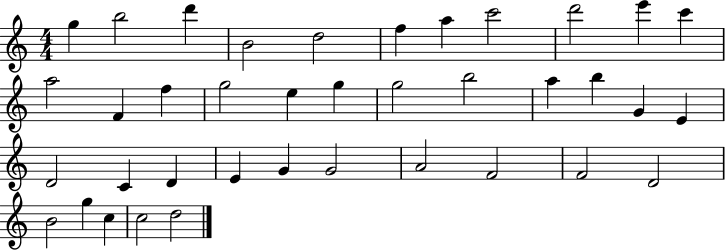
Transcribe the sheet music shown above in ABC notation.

X:1
T:
M:4/4
L:1/8
K:C
g2 b4 d'2 | B4 d4 | f2 a2 c'4 | d'4 e'2 c'2 |
a4 F2 f2 | g4 e2 g2 | g4 b4 | a2 b2 G2 E2 |
D4 C2 D2 | E2 G2 G4 | A4 F4 | F4 D4 |
B4 g2 c2 | c4 d4 |]